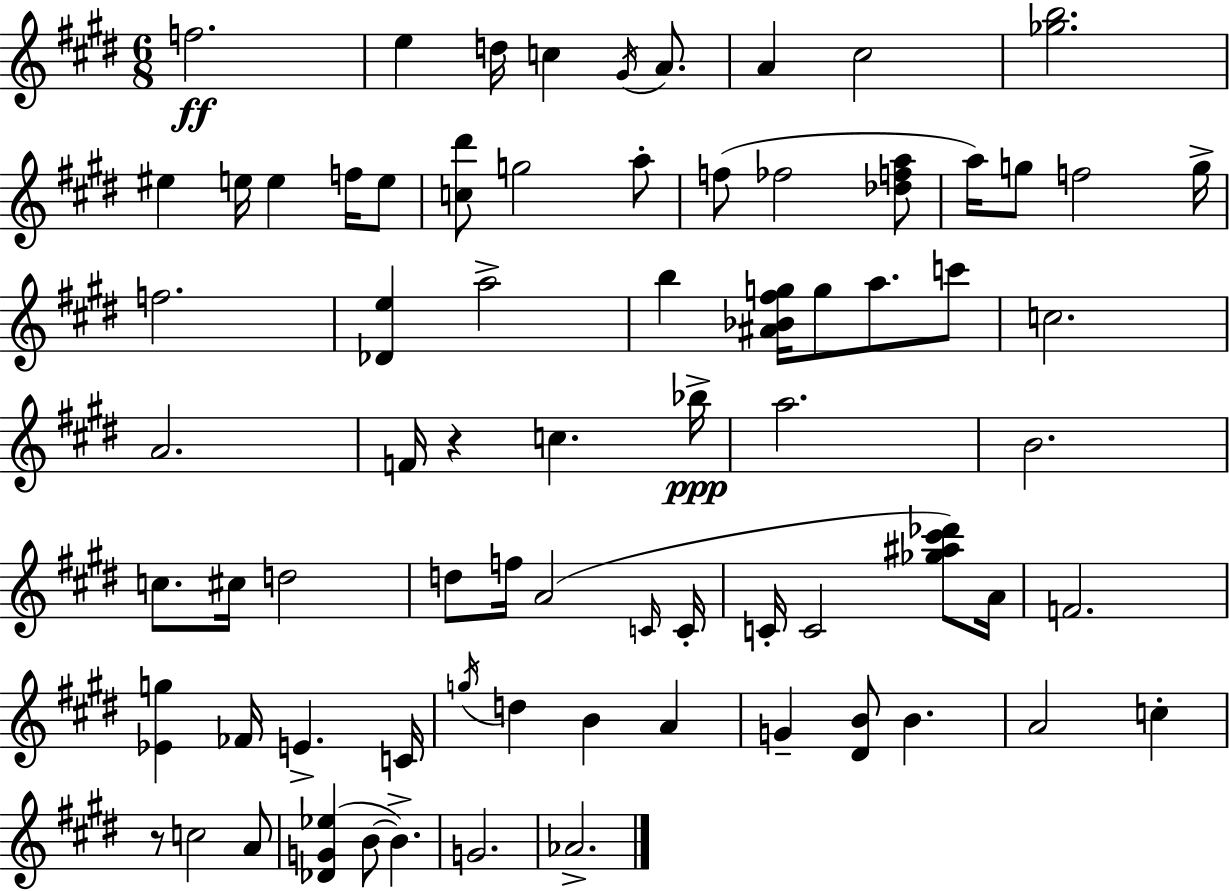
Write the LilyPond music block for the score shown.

{
  \clef treble
  \numericTimeSignature
  \time 6/8
  \key e \major
  f''2.\ff | e''4 d''16 c''4 \acciaccatura { gis'16 } a'8. | a'4 cis''2 | <ges'' b''>2. | \break eis''4 e''16 e''4 f''16 e''8 | <c'' dis'''>8 g''2 a''8-. | f''8( fes''2 <des'' f'' a''>8 | a''16) g''8 f''2 g''16-> | \break f''2. | <des' e''>4 a''2-> | b''4 <ais' bes' fis'' g''>16 g''8 a''8. c'''8 | c''2. | \break a'2. | f'16 r4 c''4. bes''16->\ppp | a''2. | b'2. | \break c''8. cis''16 d''2 | d''8 f''16 a'2( \grace { c'16 } c'16-. | c'16-. c'2 <ges'' ais'' cis''' des'''>8) a'16 | f'2. | \break <ees' g''>4 fes'16 e'4.-> c'16 | \acciaccatura { g''16 } d''4 b'4 a'4 | g'4-- <dis' b'>8 b'4. | a'2 c''4-. | \break r8 c''2 a'8 | <des' g' ees''>4( b'8~ b'4.->) | g'2. | aes'2.-> | \break \bar "|."
}